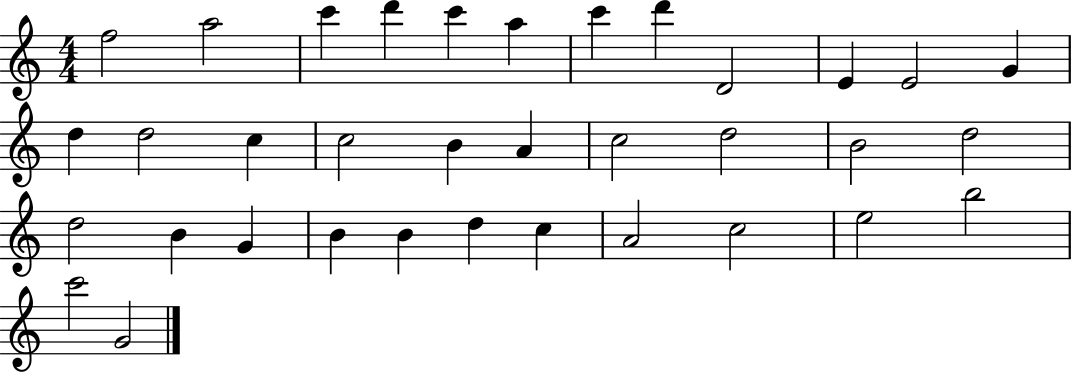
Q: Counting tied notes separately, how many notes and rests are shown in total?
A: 35